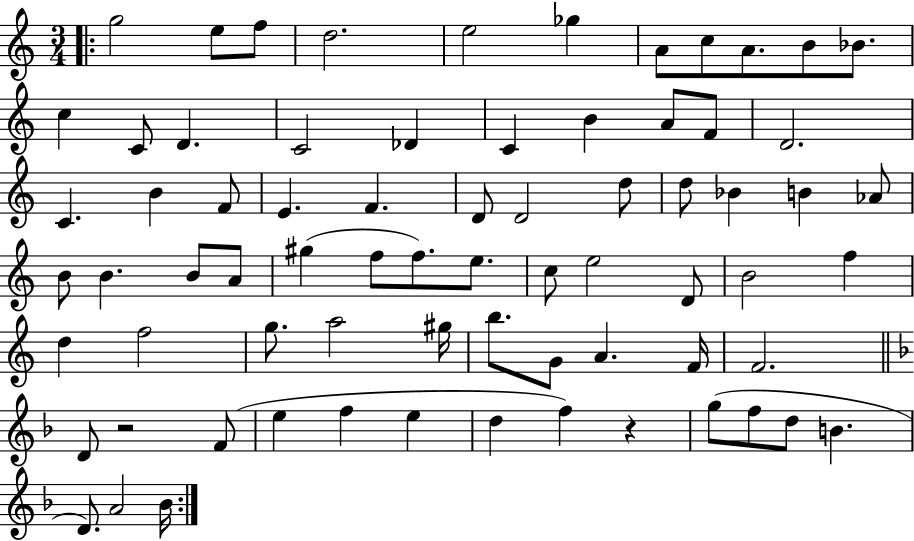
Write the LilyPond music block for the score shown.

{
  \clef treble
  \numericTimeSignature
  \time 3/4
  \key c \major
  \repeat volta 2 { \bar ".|:" g''2 e''8 f''8 | d''2. | e''2 ges''4 | a'8 c''8 a'8. b'8 bes'8. | \break c''4 c'8 d'4. | c'2 des'4 | c'4 b'4 a'8 f'8 | d'2. | \break c'4. b'4 f'8 | e'4. f'4. | d'8 d'2 d''8 | d''8 bes'4 b'4 aes'8 | \break b'8 b'4. b'8 a'8 | gis''4( f''8 f''8.) e''8. | c''8 e''2 d'8 | b'2 f''4 | \break d''4 f''2 | g''8. a''2 gis''16 | b''8. g'8 a'4. f'16 | f'2. | \break \bar "||" \break \key d \minor d'8 r2 f'8( | e''4 f''4 e''4 | d''4 f''4) r4 | g''8( f''8 d''8 b'4. | \break d'8.) a'2 bes'16 | }
}